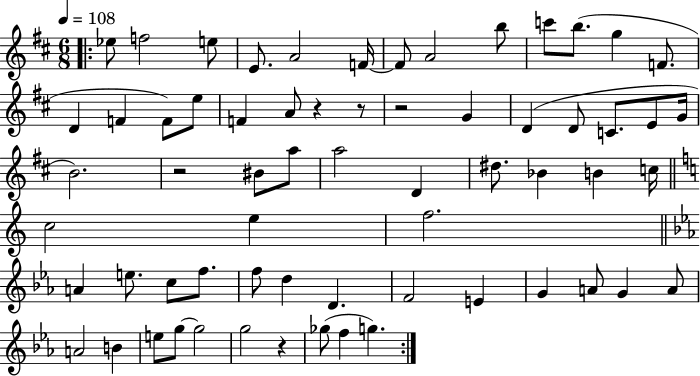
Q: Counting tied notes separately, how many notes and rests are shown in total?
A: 64